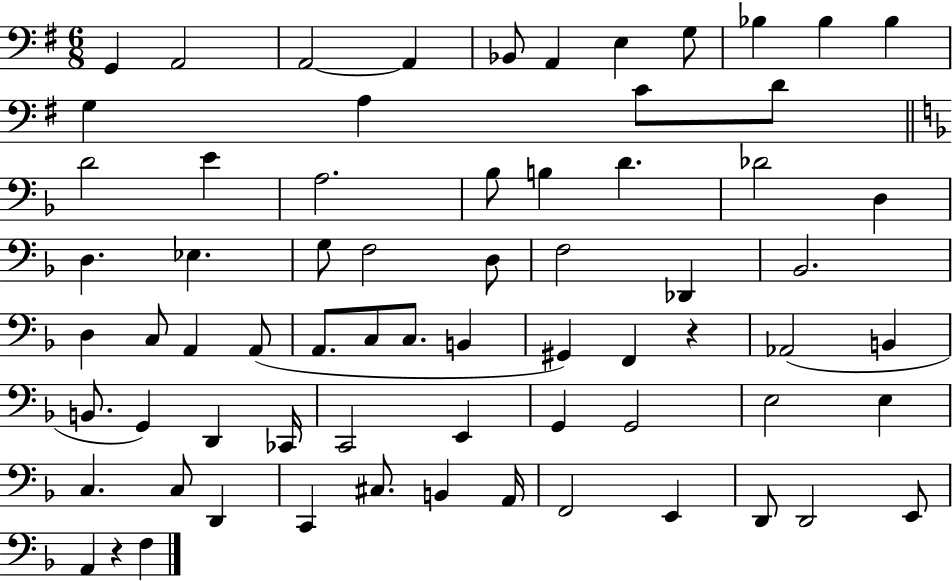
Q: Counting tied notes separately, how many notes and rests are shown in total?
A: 69